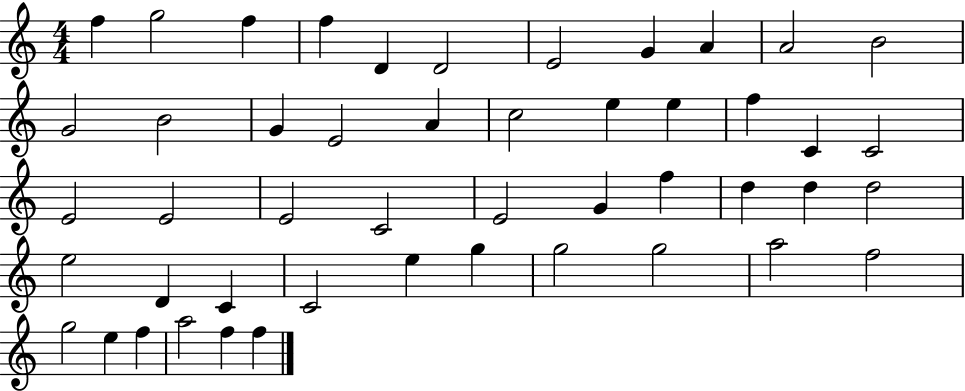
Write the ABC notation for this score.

X:1
T:
M:4/4
L:1/8
K:C
f2 g4 f2 | f2 D2 D4 | E4 G2 A2 | A4 B4 |
G4 B4 | G2 E4 A2 | c4 e2 e2 | f2 C2 C4 |
E4 E4 | E4 C4 | E4 G2 f2 | d2 d2 d4 |
e4 D2 C2 | C4 e2 g2 | g4 g4 | a4 f4 |
g4 e2 f2 | a4 f2 f2 |]